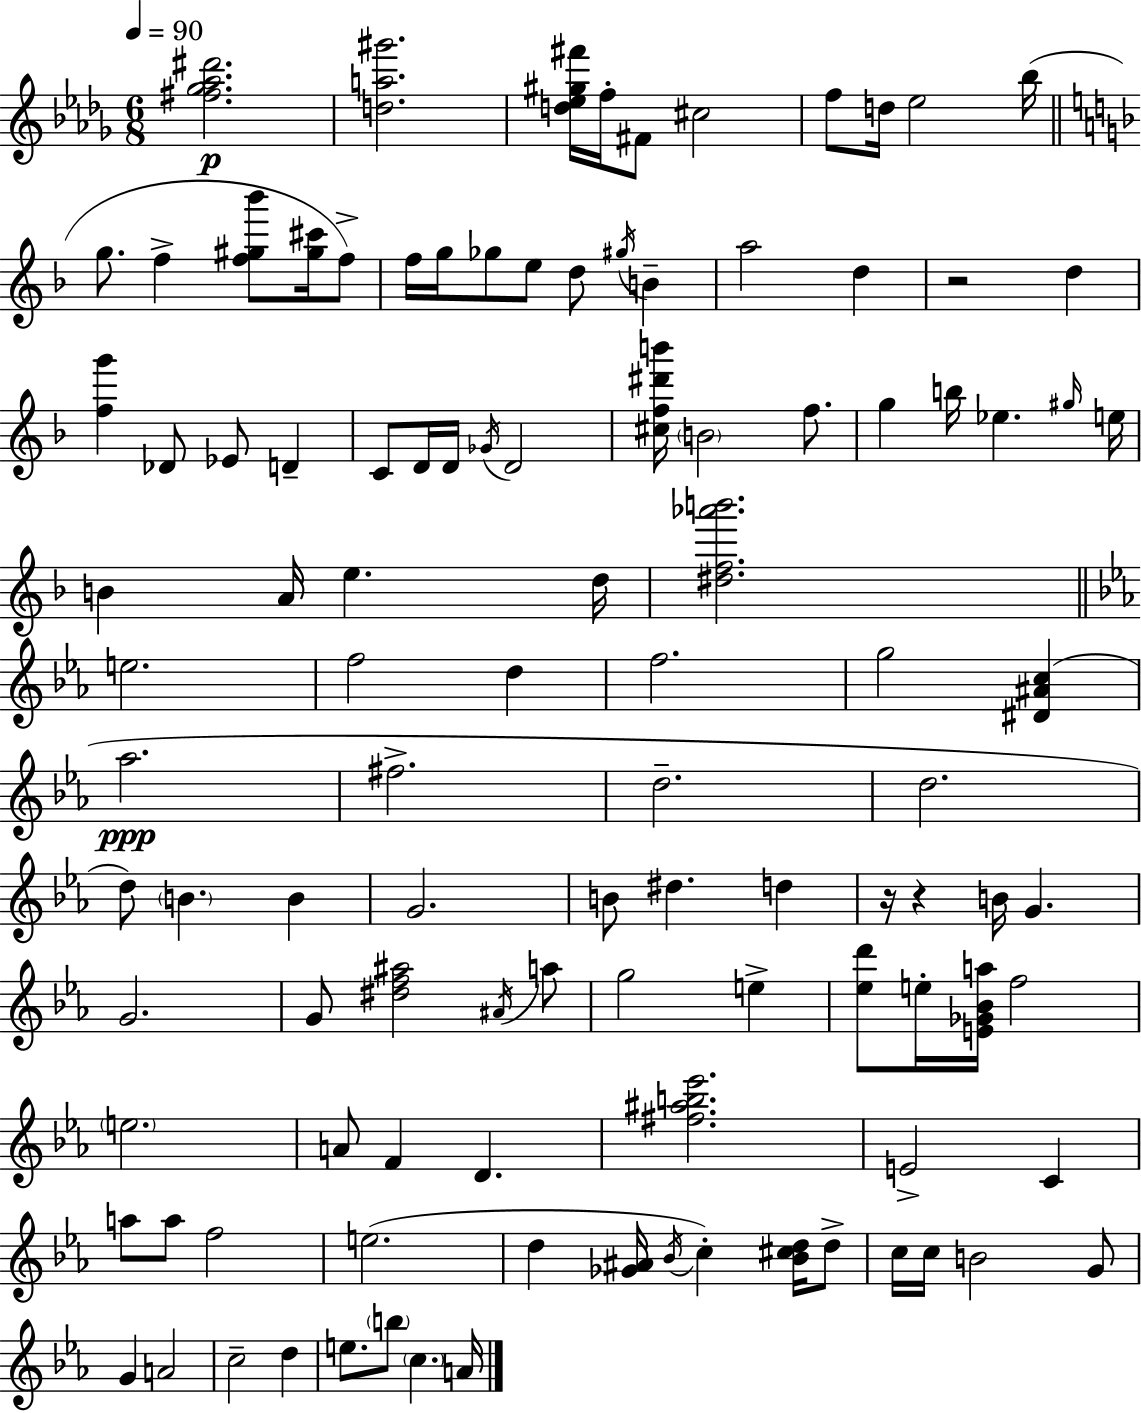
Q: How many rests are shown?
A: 3